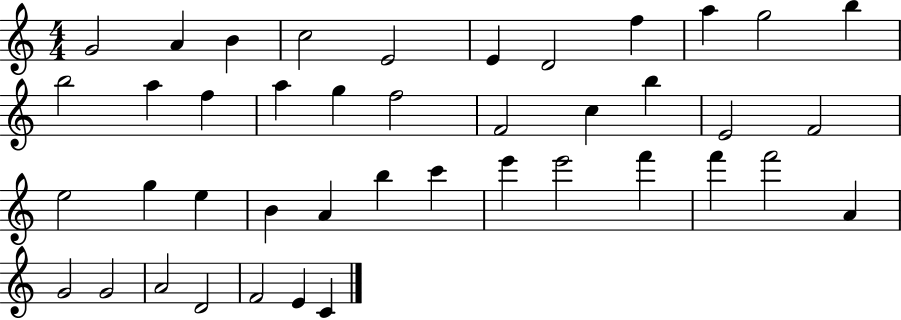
G4/h A4/q B4/q C5/h E4/h E4/q D4/h F5/q A5/q G5/h B5/q B5/h A5/q F5/q A5/q G5/q F5/h F4/h C5/q B5/q E4/h F4/h E5/h G5/q E5/q B4/q A4/q B5/q C6/q E6/q E6/h F6/q F6/q F6/h A4/q G4/h G4/h A4/h D4/h F4/h E4/q C4/q